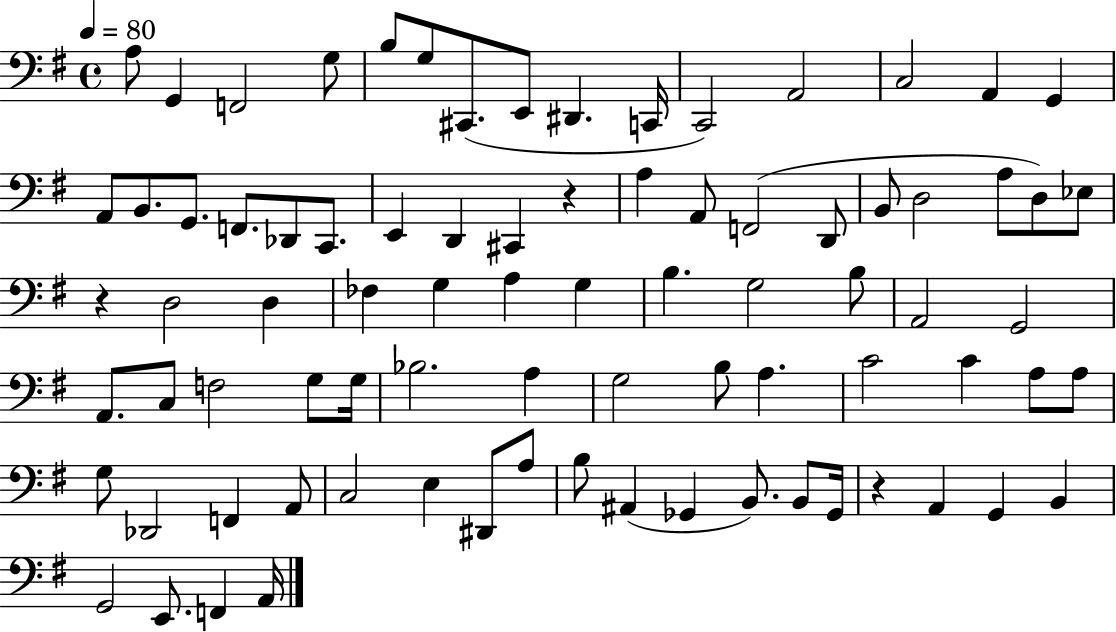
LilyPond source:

{
  \clef bass
  \time 4/4
  \defaultTimeSignature
  \key g \major
  \tempo 4 = 80
  a8 g,4 f,2 g8 | b8 g8 cis,8.( e,8 dis,4. c,16 | c,2) a,2 | c2 a,4 g,4 | \break a,8 b,8. g,8. f,8. des,8 c,8. | e,4 d,4 cis,4 r4 | a4 a,8 f,2( d,8 | b,8 d2 a8 d8) ees8 | \break r4 d2 d4 | fes4 g4 a4 g4 | b4. g2 b8 | a,2 g,2 | \break a,8. c8 f2 g8 g16 | bes2. a4 | g2 b8 a4. | c'2 c'4 a8 a8 | \break g8 des,2 f,4 a,8 | c2 e4 dis,8 a8 | b8 ais,4( ges,4 b,8.) b,8 ges,16 | r4 a,4 g,4 b,4 | \break g,2 e,8. f,4 a,16 | \bar "|."
}